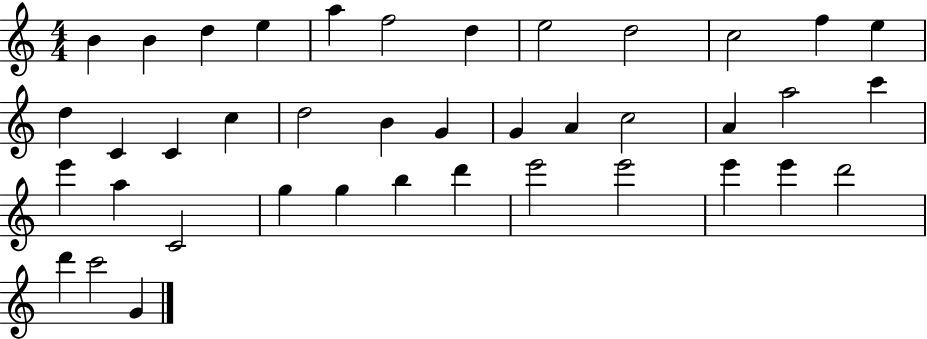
B4/q B4/q D5/q E5/q A5/q F5/h D5/q E5/h D5/h C5/h F5/q E5/q D5/q C4/q C4/q C5/q D5/h B4/q G4/q G4/q A4/q C5/h A4/q A5/h C6/q E6/q A5/q C4/h G5/q G5/q B5/q D6/q E6/h E6/h E6/q E6/q D6/h D6/q C6/h G4/q